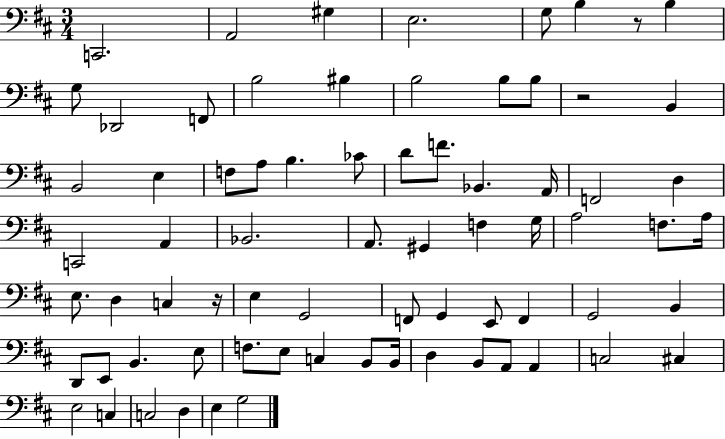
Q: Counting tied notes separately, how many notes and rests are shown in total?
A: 73